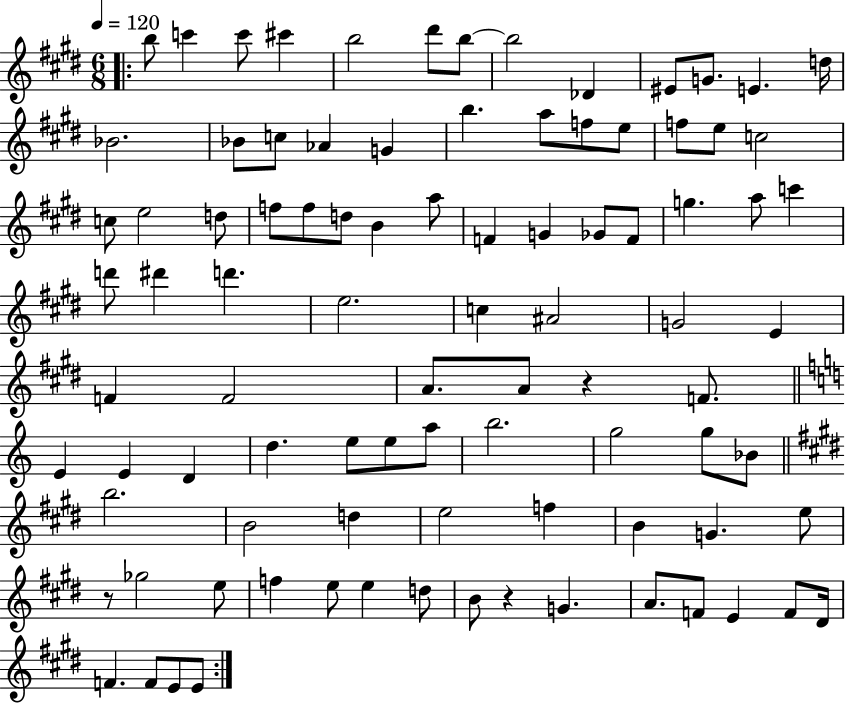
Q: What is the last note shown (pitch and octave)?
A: E4